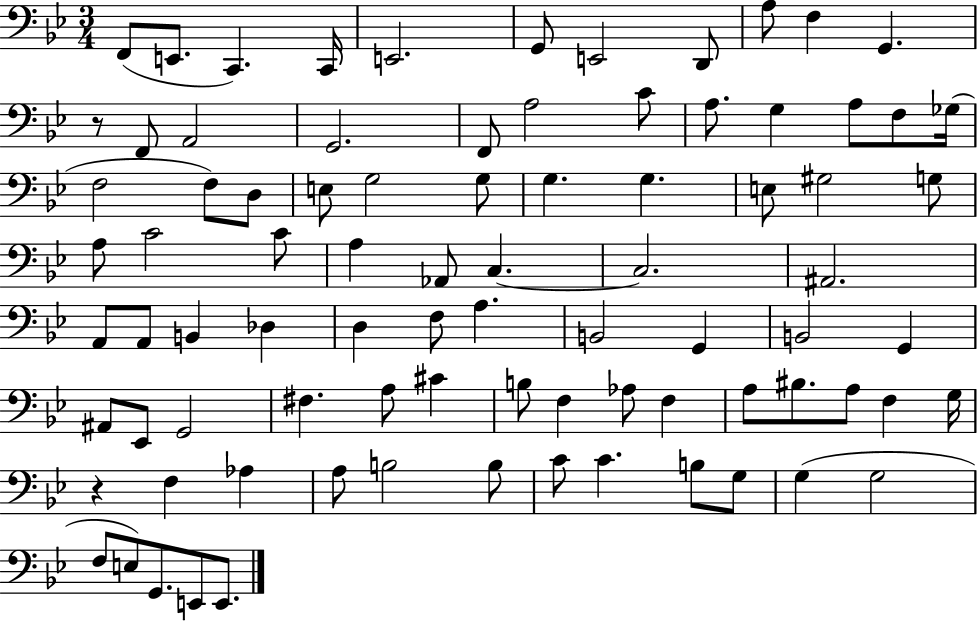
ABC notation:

X:1
T:
M:3/4
L:1/8
K:Bb clef=bass
(F,, =E,,3/2 C,,3) C,,/2 | =E,,6 | G,, =E,,4 D,, | A, F,2 G,,3 |
z F,, A,,4 | G,,6 | F,, A,4 C | A,3/2 G,2 A, F, (_G,/2 |
F,4 F,) D, | =E, G,4 G, | G,3 G,3 | =E, ^G,4 =G, |
A, C4 C | A,2 _A,, C,3- | C,6 | ^A,,6 |
A,, A,, =B,,2 _D,2 | D,2 F, A,3 | =B,,4 G,,2 | =B,,4 G,,2 |
^A,, E,, G,,4 | ^F,3 A, ^C2 | =B, F,2 _A, F,2 | A, ^B,3/2 A, F,2 G,/2 |
z2 F,2 _A,2 | A, =B,4 =B, | C C3 =B, G, | (G,2 G,4 |
F, =E,) G,,3/2 =E,, =E,,3/2 |]